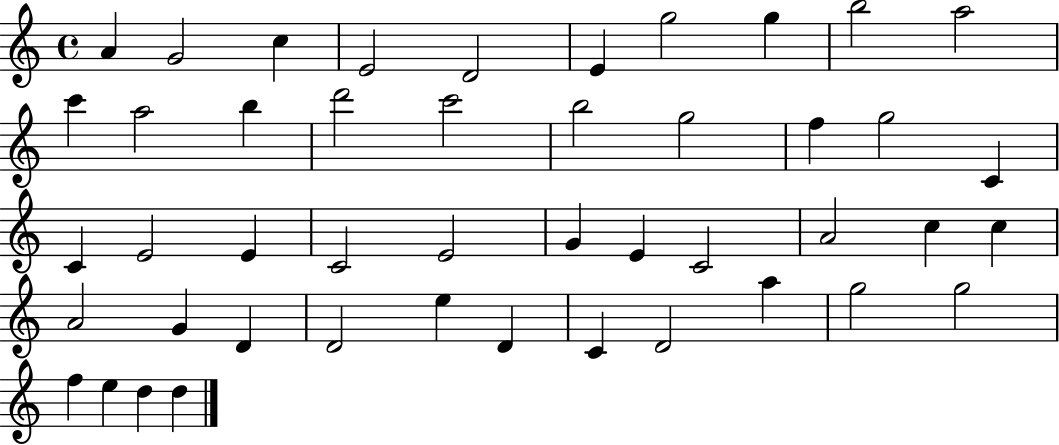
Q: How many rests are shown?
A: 0